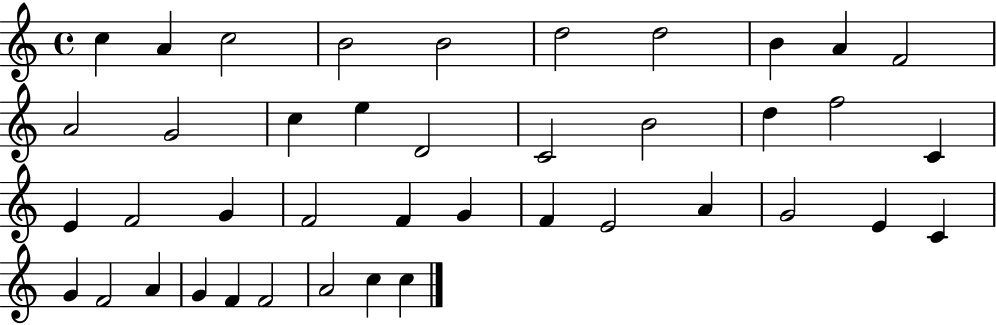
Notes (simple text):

C5/q A4/q C5/h B4/h B4/h D5/h D5/h B4/q A4/q F4/h A4/h G4/h C5/q E5/q D4/h C4/h B4/h D5/q F5/h C4/q E4/q F4/h G4/q F4/h F4/q G4/q F4/q E4/h A4/q G4/h E4/q C4/q G4/q F4/h A4/q G4/q F4/q F4/h A4/h C5/q C5/q